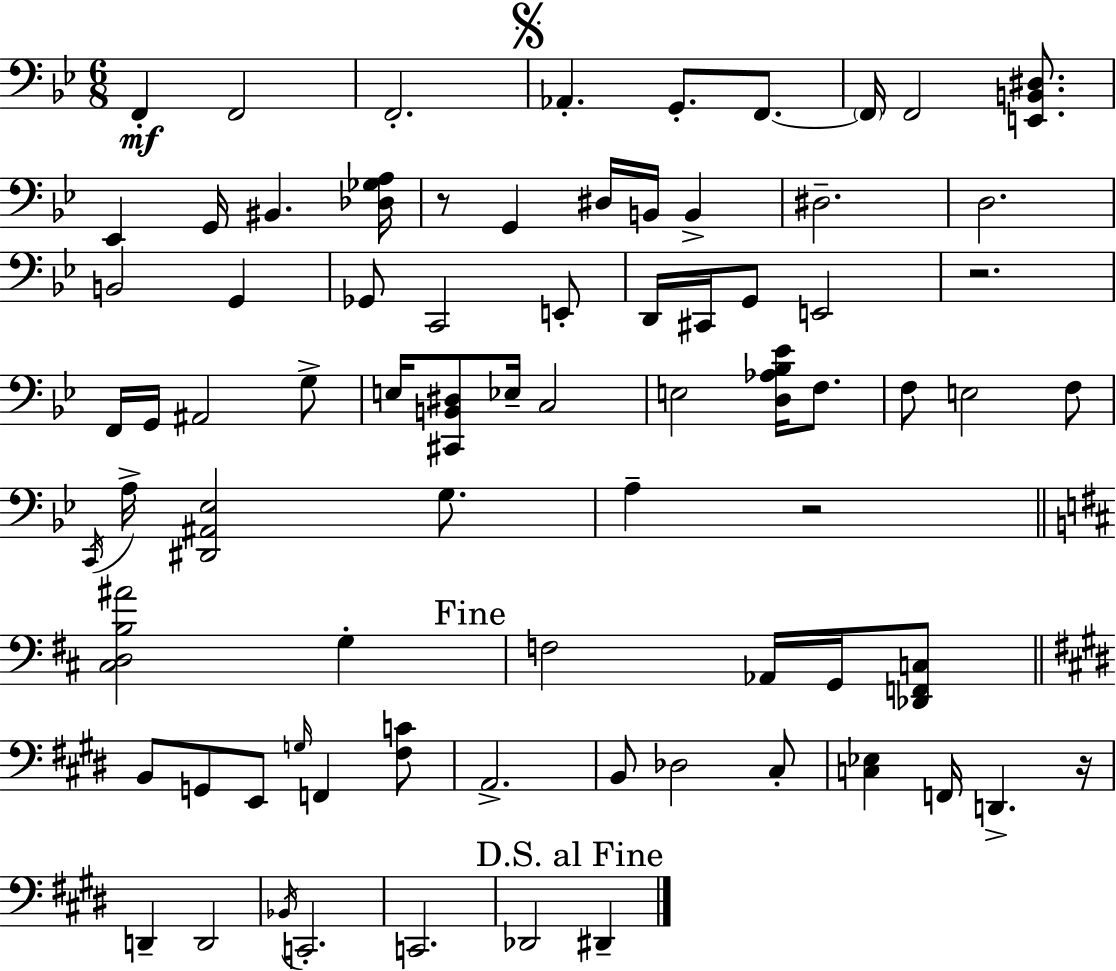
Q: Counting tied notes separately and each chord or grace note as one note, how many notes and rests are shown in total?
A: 77